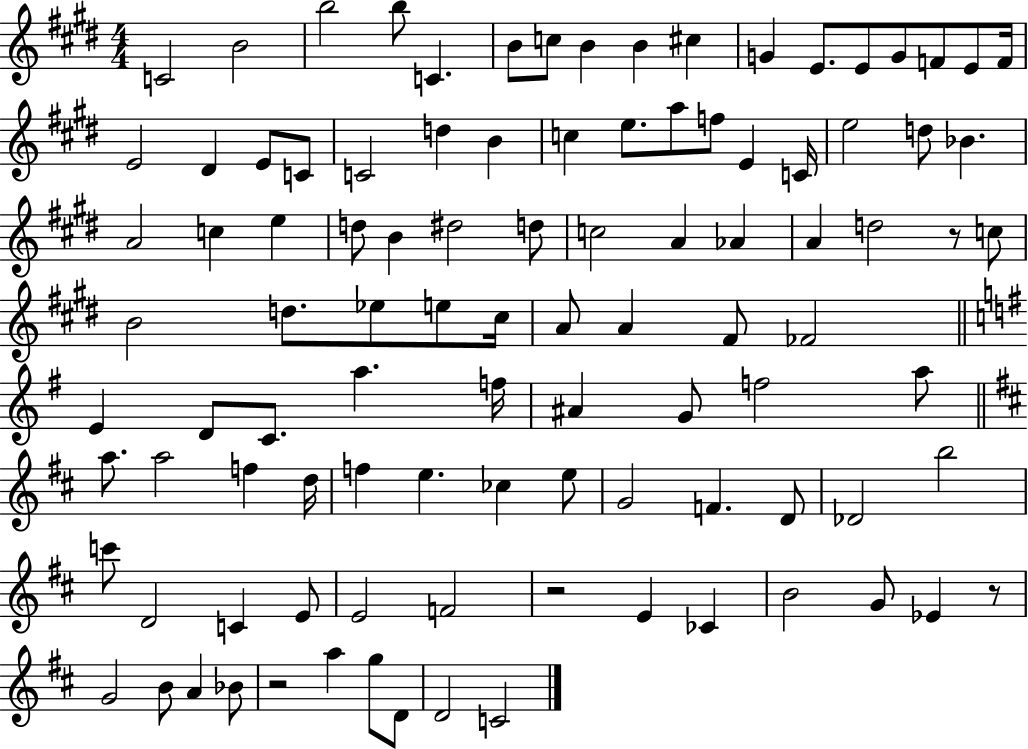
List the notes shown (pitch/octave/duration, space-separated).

C4/h B4/h B5/h B5/e C4/q. B4/e C5/e B4/q B4/q C#5/q G4/q E4/e. E4/e G4/e F4/e E4/e F4/s E4/h D#4/q E4/e C4/e C4/h D5/q B4/q C5/q E5/e. A5/e F5/e E4/q C4/s E5/h D5/e Bb4/q. A4/h C5/q E5/q D5/e B4/q D#5/h D5/e C5/h A4/q Ab4/q A4/q D5/h R/e C5/e B4/h D5/e. Eb5/e E5/e C#5/s A4/e A4/q F#4/e Fb4/h E4/q D4/e C4/e. A5/q. F5/s A#4/q G4/e F5/h A5/e A5/e. A5/h F5/q D5/s F5/q E5/q. Cb5/q E5/e G4/h F4/q. D4/e Db4/h B5/h C6/e D4/h C4/q E4/e E4/h F4/h R/h E4/q Cb4/q B4/h G4/e Eb4/q R/e G4/h B4/e A4/q Bb4/e R/h A5/q G5/e D4/e D4/h C4/h